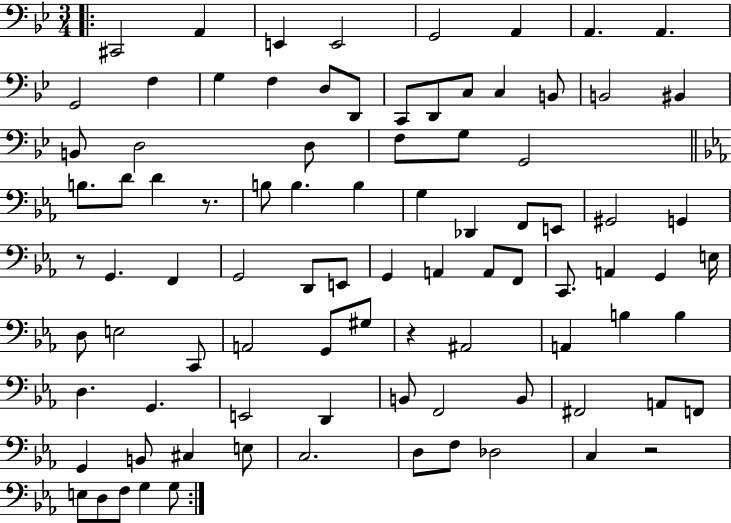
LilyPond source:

{
  \clef bass
  \numericTimeSignature
  \time 3/4
  \key bes \major
  \repeat volta 2 { \bar ".|:" cis,2 a,4 | e,4 e,2 | g,2 a,4 | a,4. a,4. | \break g,2 f4 | g4 f4 d8 d,8 | c,8 d,8 c8 c4 b,8 | b,2 bis,4 | \break b,8 d2 d8 | f8 g8 g,2 | \bar "||" \break \key ees \major b8. d'8 d'4 r8. | b8 b4. b4 | g4 des,4 f,8 e,8 | gis,2 g,4 | \break r8 g,4. f,4 | g,2 d,8 e,8 | g,4 a,4 a,8 f,8 | c,8. a,4 g,4 e16 | \break d8 e2 c,8 | a,2 g,8 gis8 | r4 ais,2 | a,4 b4 b4 | \break d4. g,4. | e,2 d,4 | b,8 f,2 b,8 | fis,2 a,8 f,8 | \break g,4 b,8 cis4 e8 | c2. | d8 f8 des2 | c4 r2 | \break e8 d8 f8 g4 g8 | }
}